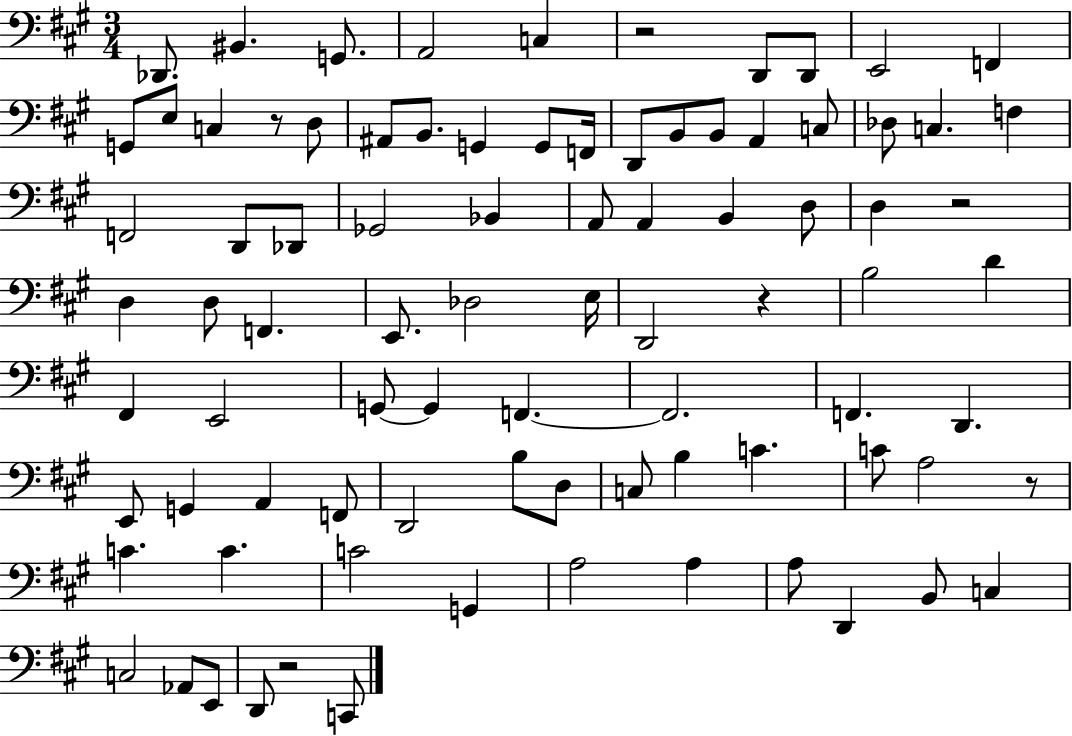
Db2/e. B#2/q. G2/e. A2/h C3/q R/h D2/e D2/e E2/h F2/q G2/e E3/e C3/q R/e D3/e A#2/e B2/e. G2/q G2/e F2/s D2/e B2/e B2/e A2/q C3/e Db3/e C3/q. F3/q F2/h D2/e Db2/e Gb2/h Bb2/q A2/e A2/q B2/q D3/e D3/q R/h D3/q D3/e F2/q. E2/e. Db3/h E3/s D2/h R/q B3/h D4/q F#2/q E2/h G2/e G2/q F2/q. F2/h. F2/q. D2/q. E2/e G2/q A2/q F2/e D2/h B3/e D3/e C3/e B3/q C4/q. C4/e A3/h R/e C4/q. C4/q. C4/h G2/q A3/h A3/q A3/e D2/q B2/e C3/q C3/h Ab2/e E2/e D2/e R/h C2/e